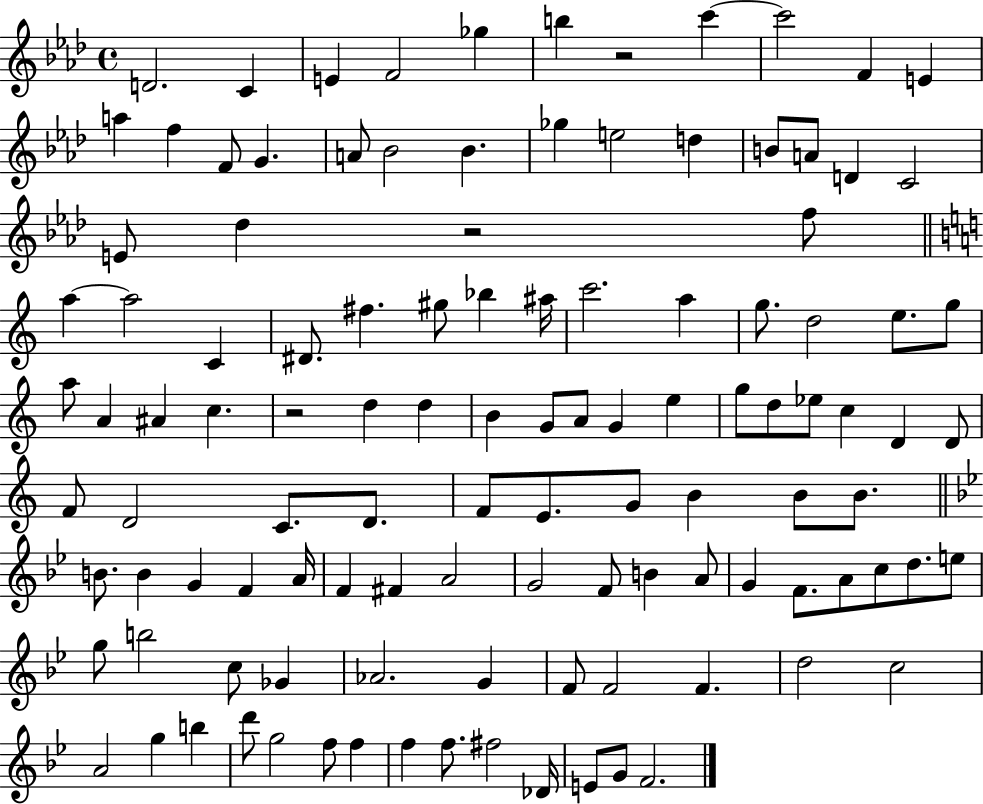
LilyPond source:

{
  \clef treble
  \time 4/4
  \defaultTimeSignature
  \key aes \major
  d'2. c'4 | e'4 f'2 ges''4 | b''4 r2 c'''4~ | c'''2 f'4 e'4 | \break a''4 f''4 f'8 g'4. | a'8 bes'2 bes'4. | ges''4 e''2 d''4 | b'8 a'8 d'4 c'2 | \break e'8 des''4 r2 f''8 | \bar "||" \break \key c \major a''4~ a''2 c'4 | dis'8. fis''4. gis''8 bes''4 ais''16 | c'''2. a''4 | g''8. d''2 e''8. g''8 | \break a''8 a'4 ais'4 c''4. | r2 d''4 d''4 | b'4 g'8 a'8 g'4 e''4 | g''8 d''8 ees''8 c''4 d'4 d'8 | \break f'8 d'2 c'8. d'8. | f'8 e'8. g'8 b'4 b'8 b'8. | \bar "||" \break \key g \minor b'8. b'4 g'4 f'4 a'16 | f'4 fis'4 a'2 | g'2 f'8 b'4 a'8 | g'4 f'8. a'8 c''8 d''8. e''8 | \break g''8 b''2 c''8 ges'4 | aes'2. g'4 | f'8 f'2 f'4. | d''2 c''2 | \break a'2 g''4 b''4 | d'''8 g''2 f''8 f''4 | f''4 f''8. fis''2 des'16 | e'8 g'8 f'2. | \break \bar "|."
}